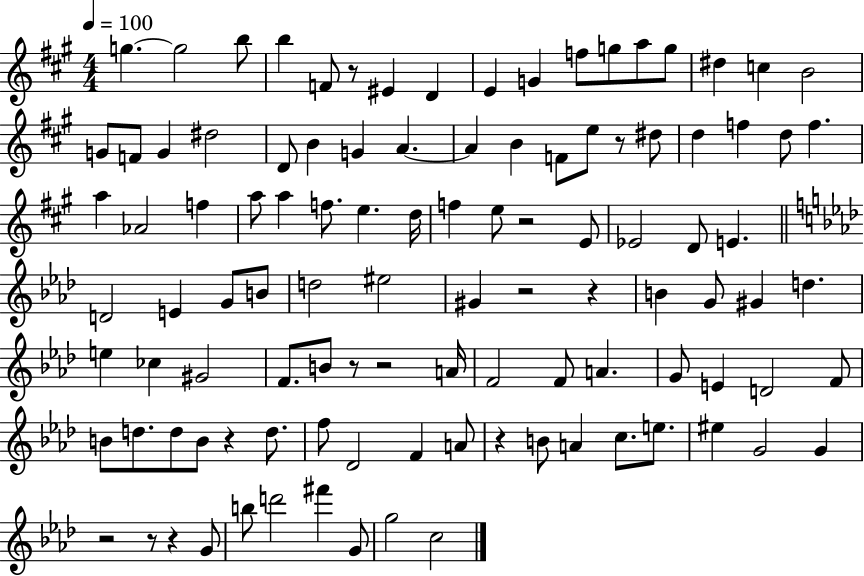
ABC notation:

X:1
T:
M:4/4
L:1/8
Q:1/4=100
K:A
=g3- =g4 b | b2 =F z ^E2 D2 | E2 =G2 =f =g a =g | ^d2 =c2 B4 |
=G =F =G2 ^d4 | D B2 =G2 A3- | A2 B2 =F e z ^d | d2 =f2 d =f3 |
a2 _A4 =f2 | a a2 =f3/2 e3 d/2 | =f2 e z4 E | _E4 D =E3 ||
K:Ab
=D4 =E2 G =B | =d4 ^e4 | ^G2 z4 z2 | =B2 G ^G2 =d3 |
=e2 _c2 ^G4 | F3/2 =B z z4 =A/2 | F4 F =A3 | G =E2 =D4 F |
=B =d3/2 =d =B z2 =d3/2 | f D4 F2 =A | z2 =B =A2 c3/2 =e3/2 | ^e2 G4 G2 |
z4 z z2 G | =b =d'4 ^f'2 G | g4 c4 |]